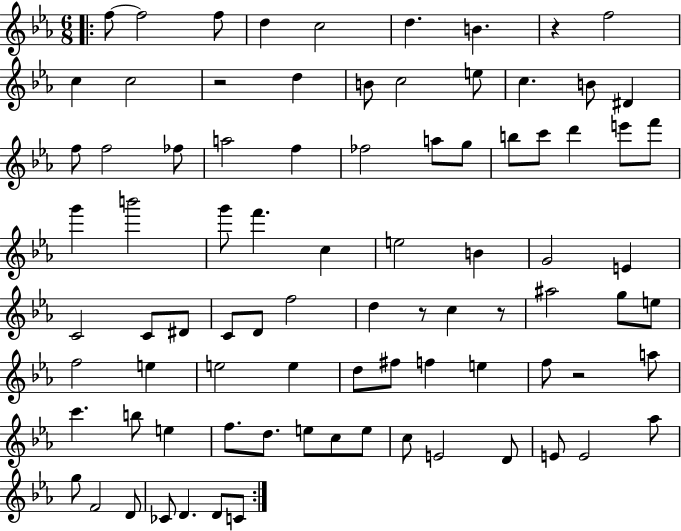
F5/e F5/h F5/e D5/q C5/h D5/q. B4/q. R/q F5/h C5/q C5/h R/h D5/q B4/e C5/h E5/e C5/q. B4/e D#4/q F5/e F5/h Fb5/e A5/h F5/q Fb5/h A5/e G5/e B5/e C6/e D6/q E6/e F6/e G6/q B6/h G6/e F6/q. C5/q E5/h B4/q G4/h E4/q C4/h C4/e D#4/e C4/e D4/e F5/h D5/q R/e C5/q R/e A#5/h G5/e E5/e F5/h E5/q E5/h E5/q D5/e F#5/e F5/q E5/q F5/e R/h A5/e C6/q. B5/e E5/q F5/e. D5/e. E5/e C5/e E5/e C5/e E4/h D4/e E4/e E4/h Ab5/e G5/e F4/h D4/e Cb4/e D4/q. D4/e C4/e